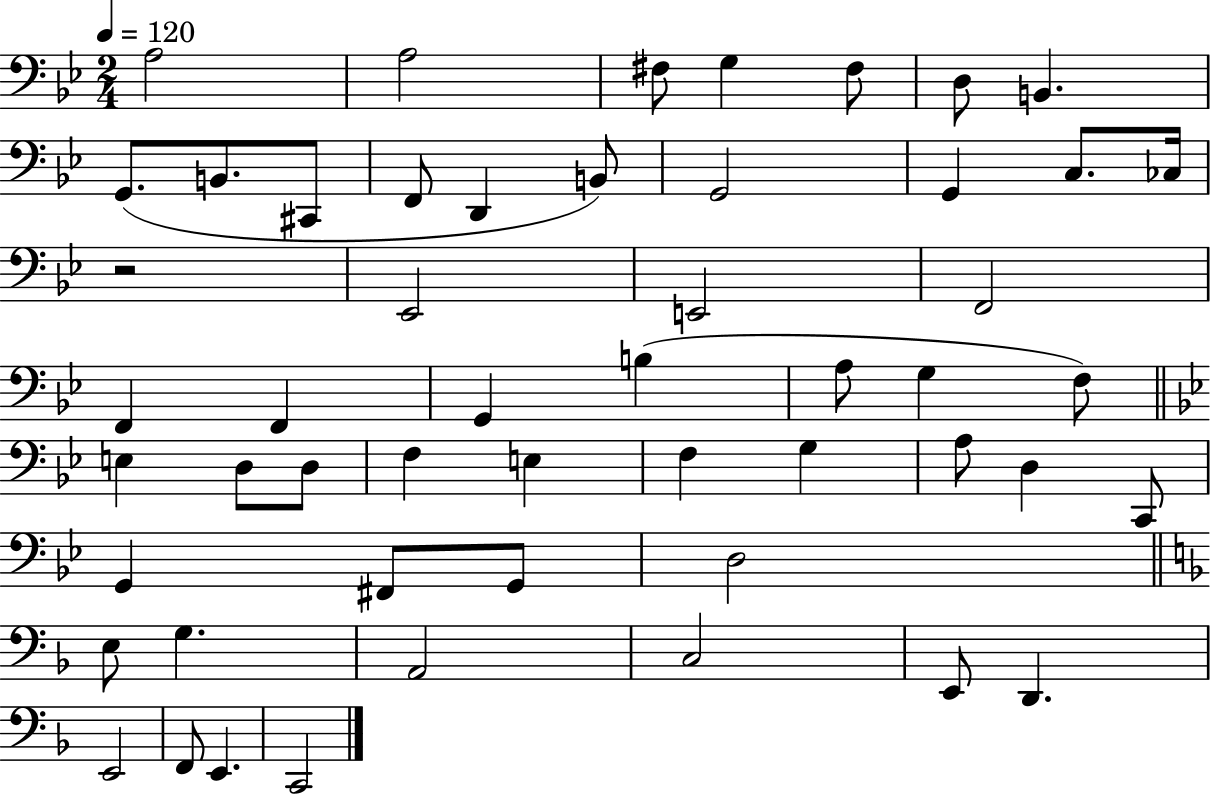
{
  \clef bass
  \numericTimeSignature
  \time 2/4
  \key bes \major
  \tempo 4 = 120
  a2 | a2 | fis8 g4 fis8 | d8 b,4. | \break g,8.( b,8. cis,8 | f,8 d,4 b,8) | g,2 | g,4 c8. ces16 | \break r2 | ees,2 | e,2 | f,2 | \break f,4 f,4 | g,4 b4( | a8 g4 f8) | \bar "||" \break \key bes \major e4 d8 d8 | f4 e4 | f4 g4 | a8 d4 c,8 | \break g,4 fis,8 g,8 | d2 | \bar "||" \break \key f \major e8 g4. | a,2 | c2 | e,8 d,4. | \break e,2 | f,8 e,4. | c,2 | \bar "|."
}